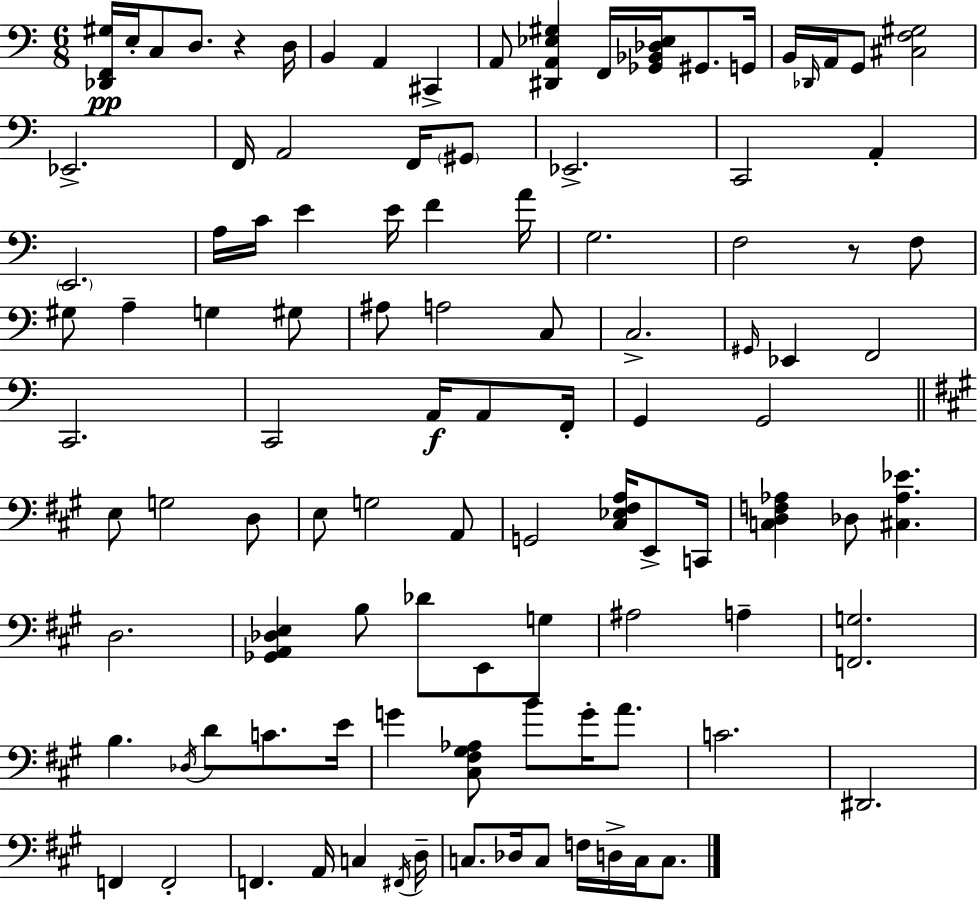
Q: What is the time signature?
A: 6/8